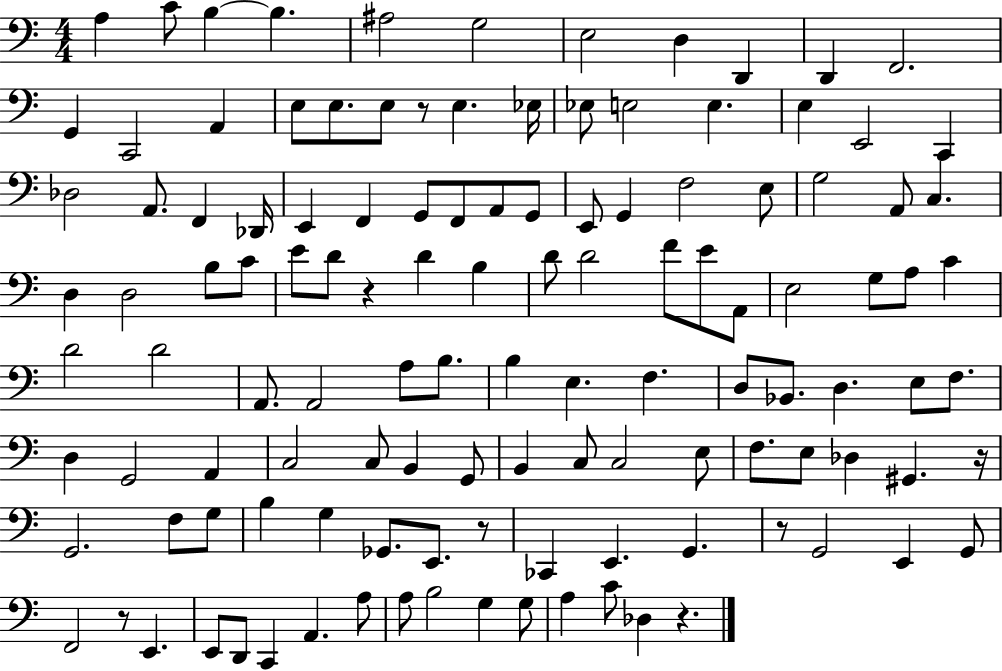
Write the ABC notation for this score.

X:1
T:
M:4/4
L:1/8
K:C clef=bass
A,2 C B,2- B,3 | ^A,4 G,4 | E,4 D,2 D,,2 | D,,2 F,,6 |
G,,2 C,,4 A,,2 | E, E,3/2 E, z E,3 _E,/2 | _E, =E,4 =E,3 | E,2 E,,4 C,,2 |
_D,4 A,,3/2 F,,2 _D,,/2 | E,,2 F,,2 G,, F,, A,, G,, | E,, G,,2 F,4 E, | G,4 A,, C,3 |
D,2 D,4 B, C | E D z2 D2 B,2 | D D4 F E A,, | E,4 G, A, C2 |
D4 D4 | A,,3/2 A,,4 A, B,3/2 | B,2 E,3 F,3 | D, _B,,3/2 D,3 E, F,3/2 |
D,2 G,,4 A,,2 | C,4 C, B,,2 G,, | B,,2 C, C,4 E, | F,3/2 E, _D,2 ^G,,3 z/2 |
G,,6 F, G, | B,2 G,2 _G,,3/2 E,,3/2 z | _C,,2 E,,3 G,,3 | z G,,4 E,,2 G,, |
F,,4 z E,,3 | E,, D,, C,,2 A,,3 A, | A, B,4 G,2 G, | A,2 C _D,2 z3 |]